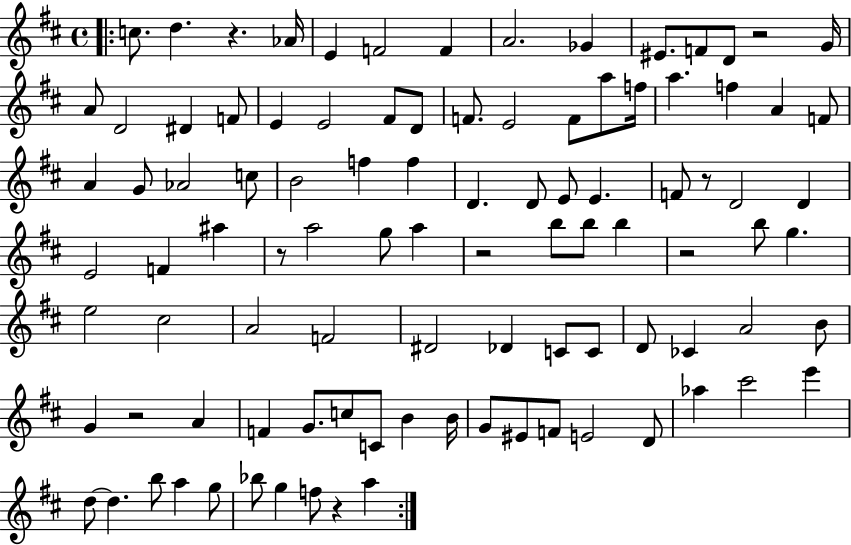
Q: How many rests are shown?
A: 8